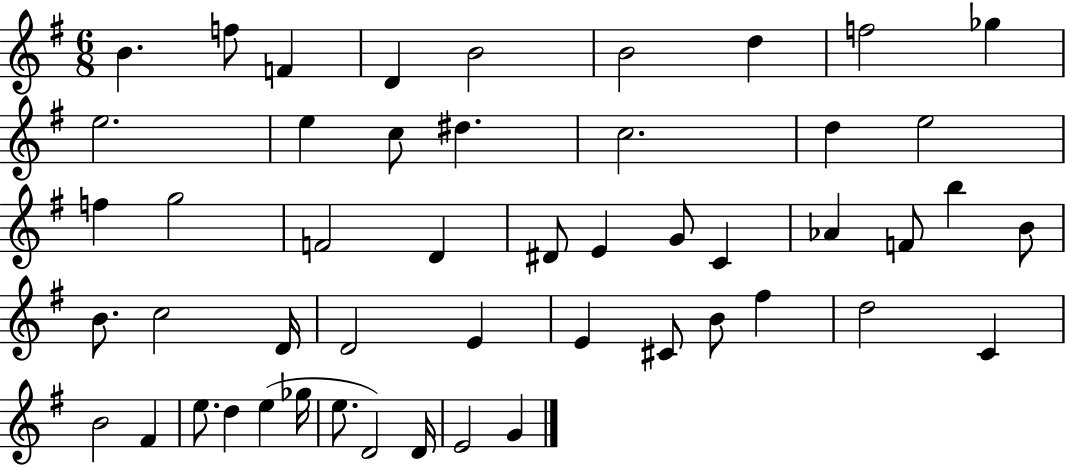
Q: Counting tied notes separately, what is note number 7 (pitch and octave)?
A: D5